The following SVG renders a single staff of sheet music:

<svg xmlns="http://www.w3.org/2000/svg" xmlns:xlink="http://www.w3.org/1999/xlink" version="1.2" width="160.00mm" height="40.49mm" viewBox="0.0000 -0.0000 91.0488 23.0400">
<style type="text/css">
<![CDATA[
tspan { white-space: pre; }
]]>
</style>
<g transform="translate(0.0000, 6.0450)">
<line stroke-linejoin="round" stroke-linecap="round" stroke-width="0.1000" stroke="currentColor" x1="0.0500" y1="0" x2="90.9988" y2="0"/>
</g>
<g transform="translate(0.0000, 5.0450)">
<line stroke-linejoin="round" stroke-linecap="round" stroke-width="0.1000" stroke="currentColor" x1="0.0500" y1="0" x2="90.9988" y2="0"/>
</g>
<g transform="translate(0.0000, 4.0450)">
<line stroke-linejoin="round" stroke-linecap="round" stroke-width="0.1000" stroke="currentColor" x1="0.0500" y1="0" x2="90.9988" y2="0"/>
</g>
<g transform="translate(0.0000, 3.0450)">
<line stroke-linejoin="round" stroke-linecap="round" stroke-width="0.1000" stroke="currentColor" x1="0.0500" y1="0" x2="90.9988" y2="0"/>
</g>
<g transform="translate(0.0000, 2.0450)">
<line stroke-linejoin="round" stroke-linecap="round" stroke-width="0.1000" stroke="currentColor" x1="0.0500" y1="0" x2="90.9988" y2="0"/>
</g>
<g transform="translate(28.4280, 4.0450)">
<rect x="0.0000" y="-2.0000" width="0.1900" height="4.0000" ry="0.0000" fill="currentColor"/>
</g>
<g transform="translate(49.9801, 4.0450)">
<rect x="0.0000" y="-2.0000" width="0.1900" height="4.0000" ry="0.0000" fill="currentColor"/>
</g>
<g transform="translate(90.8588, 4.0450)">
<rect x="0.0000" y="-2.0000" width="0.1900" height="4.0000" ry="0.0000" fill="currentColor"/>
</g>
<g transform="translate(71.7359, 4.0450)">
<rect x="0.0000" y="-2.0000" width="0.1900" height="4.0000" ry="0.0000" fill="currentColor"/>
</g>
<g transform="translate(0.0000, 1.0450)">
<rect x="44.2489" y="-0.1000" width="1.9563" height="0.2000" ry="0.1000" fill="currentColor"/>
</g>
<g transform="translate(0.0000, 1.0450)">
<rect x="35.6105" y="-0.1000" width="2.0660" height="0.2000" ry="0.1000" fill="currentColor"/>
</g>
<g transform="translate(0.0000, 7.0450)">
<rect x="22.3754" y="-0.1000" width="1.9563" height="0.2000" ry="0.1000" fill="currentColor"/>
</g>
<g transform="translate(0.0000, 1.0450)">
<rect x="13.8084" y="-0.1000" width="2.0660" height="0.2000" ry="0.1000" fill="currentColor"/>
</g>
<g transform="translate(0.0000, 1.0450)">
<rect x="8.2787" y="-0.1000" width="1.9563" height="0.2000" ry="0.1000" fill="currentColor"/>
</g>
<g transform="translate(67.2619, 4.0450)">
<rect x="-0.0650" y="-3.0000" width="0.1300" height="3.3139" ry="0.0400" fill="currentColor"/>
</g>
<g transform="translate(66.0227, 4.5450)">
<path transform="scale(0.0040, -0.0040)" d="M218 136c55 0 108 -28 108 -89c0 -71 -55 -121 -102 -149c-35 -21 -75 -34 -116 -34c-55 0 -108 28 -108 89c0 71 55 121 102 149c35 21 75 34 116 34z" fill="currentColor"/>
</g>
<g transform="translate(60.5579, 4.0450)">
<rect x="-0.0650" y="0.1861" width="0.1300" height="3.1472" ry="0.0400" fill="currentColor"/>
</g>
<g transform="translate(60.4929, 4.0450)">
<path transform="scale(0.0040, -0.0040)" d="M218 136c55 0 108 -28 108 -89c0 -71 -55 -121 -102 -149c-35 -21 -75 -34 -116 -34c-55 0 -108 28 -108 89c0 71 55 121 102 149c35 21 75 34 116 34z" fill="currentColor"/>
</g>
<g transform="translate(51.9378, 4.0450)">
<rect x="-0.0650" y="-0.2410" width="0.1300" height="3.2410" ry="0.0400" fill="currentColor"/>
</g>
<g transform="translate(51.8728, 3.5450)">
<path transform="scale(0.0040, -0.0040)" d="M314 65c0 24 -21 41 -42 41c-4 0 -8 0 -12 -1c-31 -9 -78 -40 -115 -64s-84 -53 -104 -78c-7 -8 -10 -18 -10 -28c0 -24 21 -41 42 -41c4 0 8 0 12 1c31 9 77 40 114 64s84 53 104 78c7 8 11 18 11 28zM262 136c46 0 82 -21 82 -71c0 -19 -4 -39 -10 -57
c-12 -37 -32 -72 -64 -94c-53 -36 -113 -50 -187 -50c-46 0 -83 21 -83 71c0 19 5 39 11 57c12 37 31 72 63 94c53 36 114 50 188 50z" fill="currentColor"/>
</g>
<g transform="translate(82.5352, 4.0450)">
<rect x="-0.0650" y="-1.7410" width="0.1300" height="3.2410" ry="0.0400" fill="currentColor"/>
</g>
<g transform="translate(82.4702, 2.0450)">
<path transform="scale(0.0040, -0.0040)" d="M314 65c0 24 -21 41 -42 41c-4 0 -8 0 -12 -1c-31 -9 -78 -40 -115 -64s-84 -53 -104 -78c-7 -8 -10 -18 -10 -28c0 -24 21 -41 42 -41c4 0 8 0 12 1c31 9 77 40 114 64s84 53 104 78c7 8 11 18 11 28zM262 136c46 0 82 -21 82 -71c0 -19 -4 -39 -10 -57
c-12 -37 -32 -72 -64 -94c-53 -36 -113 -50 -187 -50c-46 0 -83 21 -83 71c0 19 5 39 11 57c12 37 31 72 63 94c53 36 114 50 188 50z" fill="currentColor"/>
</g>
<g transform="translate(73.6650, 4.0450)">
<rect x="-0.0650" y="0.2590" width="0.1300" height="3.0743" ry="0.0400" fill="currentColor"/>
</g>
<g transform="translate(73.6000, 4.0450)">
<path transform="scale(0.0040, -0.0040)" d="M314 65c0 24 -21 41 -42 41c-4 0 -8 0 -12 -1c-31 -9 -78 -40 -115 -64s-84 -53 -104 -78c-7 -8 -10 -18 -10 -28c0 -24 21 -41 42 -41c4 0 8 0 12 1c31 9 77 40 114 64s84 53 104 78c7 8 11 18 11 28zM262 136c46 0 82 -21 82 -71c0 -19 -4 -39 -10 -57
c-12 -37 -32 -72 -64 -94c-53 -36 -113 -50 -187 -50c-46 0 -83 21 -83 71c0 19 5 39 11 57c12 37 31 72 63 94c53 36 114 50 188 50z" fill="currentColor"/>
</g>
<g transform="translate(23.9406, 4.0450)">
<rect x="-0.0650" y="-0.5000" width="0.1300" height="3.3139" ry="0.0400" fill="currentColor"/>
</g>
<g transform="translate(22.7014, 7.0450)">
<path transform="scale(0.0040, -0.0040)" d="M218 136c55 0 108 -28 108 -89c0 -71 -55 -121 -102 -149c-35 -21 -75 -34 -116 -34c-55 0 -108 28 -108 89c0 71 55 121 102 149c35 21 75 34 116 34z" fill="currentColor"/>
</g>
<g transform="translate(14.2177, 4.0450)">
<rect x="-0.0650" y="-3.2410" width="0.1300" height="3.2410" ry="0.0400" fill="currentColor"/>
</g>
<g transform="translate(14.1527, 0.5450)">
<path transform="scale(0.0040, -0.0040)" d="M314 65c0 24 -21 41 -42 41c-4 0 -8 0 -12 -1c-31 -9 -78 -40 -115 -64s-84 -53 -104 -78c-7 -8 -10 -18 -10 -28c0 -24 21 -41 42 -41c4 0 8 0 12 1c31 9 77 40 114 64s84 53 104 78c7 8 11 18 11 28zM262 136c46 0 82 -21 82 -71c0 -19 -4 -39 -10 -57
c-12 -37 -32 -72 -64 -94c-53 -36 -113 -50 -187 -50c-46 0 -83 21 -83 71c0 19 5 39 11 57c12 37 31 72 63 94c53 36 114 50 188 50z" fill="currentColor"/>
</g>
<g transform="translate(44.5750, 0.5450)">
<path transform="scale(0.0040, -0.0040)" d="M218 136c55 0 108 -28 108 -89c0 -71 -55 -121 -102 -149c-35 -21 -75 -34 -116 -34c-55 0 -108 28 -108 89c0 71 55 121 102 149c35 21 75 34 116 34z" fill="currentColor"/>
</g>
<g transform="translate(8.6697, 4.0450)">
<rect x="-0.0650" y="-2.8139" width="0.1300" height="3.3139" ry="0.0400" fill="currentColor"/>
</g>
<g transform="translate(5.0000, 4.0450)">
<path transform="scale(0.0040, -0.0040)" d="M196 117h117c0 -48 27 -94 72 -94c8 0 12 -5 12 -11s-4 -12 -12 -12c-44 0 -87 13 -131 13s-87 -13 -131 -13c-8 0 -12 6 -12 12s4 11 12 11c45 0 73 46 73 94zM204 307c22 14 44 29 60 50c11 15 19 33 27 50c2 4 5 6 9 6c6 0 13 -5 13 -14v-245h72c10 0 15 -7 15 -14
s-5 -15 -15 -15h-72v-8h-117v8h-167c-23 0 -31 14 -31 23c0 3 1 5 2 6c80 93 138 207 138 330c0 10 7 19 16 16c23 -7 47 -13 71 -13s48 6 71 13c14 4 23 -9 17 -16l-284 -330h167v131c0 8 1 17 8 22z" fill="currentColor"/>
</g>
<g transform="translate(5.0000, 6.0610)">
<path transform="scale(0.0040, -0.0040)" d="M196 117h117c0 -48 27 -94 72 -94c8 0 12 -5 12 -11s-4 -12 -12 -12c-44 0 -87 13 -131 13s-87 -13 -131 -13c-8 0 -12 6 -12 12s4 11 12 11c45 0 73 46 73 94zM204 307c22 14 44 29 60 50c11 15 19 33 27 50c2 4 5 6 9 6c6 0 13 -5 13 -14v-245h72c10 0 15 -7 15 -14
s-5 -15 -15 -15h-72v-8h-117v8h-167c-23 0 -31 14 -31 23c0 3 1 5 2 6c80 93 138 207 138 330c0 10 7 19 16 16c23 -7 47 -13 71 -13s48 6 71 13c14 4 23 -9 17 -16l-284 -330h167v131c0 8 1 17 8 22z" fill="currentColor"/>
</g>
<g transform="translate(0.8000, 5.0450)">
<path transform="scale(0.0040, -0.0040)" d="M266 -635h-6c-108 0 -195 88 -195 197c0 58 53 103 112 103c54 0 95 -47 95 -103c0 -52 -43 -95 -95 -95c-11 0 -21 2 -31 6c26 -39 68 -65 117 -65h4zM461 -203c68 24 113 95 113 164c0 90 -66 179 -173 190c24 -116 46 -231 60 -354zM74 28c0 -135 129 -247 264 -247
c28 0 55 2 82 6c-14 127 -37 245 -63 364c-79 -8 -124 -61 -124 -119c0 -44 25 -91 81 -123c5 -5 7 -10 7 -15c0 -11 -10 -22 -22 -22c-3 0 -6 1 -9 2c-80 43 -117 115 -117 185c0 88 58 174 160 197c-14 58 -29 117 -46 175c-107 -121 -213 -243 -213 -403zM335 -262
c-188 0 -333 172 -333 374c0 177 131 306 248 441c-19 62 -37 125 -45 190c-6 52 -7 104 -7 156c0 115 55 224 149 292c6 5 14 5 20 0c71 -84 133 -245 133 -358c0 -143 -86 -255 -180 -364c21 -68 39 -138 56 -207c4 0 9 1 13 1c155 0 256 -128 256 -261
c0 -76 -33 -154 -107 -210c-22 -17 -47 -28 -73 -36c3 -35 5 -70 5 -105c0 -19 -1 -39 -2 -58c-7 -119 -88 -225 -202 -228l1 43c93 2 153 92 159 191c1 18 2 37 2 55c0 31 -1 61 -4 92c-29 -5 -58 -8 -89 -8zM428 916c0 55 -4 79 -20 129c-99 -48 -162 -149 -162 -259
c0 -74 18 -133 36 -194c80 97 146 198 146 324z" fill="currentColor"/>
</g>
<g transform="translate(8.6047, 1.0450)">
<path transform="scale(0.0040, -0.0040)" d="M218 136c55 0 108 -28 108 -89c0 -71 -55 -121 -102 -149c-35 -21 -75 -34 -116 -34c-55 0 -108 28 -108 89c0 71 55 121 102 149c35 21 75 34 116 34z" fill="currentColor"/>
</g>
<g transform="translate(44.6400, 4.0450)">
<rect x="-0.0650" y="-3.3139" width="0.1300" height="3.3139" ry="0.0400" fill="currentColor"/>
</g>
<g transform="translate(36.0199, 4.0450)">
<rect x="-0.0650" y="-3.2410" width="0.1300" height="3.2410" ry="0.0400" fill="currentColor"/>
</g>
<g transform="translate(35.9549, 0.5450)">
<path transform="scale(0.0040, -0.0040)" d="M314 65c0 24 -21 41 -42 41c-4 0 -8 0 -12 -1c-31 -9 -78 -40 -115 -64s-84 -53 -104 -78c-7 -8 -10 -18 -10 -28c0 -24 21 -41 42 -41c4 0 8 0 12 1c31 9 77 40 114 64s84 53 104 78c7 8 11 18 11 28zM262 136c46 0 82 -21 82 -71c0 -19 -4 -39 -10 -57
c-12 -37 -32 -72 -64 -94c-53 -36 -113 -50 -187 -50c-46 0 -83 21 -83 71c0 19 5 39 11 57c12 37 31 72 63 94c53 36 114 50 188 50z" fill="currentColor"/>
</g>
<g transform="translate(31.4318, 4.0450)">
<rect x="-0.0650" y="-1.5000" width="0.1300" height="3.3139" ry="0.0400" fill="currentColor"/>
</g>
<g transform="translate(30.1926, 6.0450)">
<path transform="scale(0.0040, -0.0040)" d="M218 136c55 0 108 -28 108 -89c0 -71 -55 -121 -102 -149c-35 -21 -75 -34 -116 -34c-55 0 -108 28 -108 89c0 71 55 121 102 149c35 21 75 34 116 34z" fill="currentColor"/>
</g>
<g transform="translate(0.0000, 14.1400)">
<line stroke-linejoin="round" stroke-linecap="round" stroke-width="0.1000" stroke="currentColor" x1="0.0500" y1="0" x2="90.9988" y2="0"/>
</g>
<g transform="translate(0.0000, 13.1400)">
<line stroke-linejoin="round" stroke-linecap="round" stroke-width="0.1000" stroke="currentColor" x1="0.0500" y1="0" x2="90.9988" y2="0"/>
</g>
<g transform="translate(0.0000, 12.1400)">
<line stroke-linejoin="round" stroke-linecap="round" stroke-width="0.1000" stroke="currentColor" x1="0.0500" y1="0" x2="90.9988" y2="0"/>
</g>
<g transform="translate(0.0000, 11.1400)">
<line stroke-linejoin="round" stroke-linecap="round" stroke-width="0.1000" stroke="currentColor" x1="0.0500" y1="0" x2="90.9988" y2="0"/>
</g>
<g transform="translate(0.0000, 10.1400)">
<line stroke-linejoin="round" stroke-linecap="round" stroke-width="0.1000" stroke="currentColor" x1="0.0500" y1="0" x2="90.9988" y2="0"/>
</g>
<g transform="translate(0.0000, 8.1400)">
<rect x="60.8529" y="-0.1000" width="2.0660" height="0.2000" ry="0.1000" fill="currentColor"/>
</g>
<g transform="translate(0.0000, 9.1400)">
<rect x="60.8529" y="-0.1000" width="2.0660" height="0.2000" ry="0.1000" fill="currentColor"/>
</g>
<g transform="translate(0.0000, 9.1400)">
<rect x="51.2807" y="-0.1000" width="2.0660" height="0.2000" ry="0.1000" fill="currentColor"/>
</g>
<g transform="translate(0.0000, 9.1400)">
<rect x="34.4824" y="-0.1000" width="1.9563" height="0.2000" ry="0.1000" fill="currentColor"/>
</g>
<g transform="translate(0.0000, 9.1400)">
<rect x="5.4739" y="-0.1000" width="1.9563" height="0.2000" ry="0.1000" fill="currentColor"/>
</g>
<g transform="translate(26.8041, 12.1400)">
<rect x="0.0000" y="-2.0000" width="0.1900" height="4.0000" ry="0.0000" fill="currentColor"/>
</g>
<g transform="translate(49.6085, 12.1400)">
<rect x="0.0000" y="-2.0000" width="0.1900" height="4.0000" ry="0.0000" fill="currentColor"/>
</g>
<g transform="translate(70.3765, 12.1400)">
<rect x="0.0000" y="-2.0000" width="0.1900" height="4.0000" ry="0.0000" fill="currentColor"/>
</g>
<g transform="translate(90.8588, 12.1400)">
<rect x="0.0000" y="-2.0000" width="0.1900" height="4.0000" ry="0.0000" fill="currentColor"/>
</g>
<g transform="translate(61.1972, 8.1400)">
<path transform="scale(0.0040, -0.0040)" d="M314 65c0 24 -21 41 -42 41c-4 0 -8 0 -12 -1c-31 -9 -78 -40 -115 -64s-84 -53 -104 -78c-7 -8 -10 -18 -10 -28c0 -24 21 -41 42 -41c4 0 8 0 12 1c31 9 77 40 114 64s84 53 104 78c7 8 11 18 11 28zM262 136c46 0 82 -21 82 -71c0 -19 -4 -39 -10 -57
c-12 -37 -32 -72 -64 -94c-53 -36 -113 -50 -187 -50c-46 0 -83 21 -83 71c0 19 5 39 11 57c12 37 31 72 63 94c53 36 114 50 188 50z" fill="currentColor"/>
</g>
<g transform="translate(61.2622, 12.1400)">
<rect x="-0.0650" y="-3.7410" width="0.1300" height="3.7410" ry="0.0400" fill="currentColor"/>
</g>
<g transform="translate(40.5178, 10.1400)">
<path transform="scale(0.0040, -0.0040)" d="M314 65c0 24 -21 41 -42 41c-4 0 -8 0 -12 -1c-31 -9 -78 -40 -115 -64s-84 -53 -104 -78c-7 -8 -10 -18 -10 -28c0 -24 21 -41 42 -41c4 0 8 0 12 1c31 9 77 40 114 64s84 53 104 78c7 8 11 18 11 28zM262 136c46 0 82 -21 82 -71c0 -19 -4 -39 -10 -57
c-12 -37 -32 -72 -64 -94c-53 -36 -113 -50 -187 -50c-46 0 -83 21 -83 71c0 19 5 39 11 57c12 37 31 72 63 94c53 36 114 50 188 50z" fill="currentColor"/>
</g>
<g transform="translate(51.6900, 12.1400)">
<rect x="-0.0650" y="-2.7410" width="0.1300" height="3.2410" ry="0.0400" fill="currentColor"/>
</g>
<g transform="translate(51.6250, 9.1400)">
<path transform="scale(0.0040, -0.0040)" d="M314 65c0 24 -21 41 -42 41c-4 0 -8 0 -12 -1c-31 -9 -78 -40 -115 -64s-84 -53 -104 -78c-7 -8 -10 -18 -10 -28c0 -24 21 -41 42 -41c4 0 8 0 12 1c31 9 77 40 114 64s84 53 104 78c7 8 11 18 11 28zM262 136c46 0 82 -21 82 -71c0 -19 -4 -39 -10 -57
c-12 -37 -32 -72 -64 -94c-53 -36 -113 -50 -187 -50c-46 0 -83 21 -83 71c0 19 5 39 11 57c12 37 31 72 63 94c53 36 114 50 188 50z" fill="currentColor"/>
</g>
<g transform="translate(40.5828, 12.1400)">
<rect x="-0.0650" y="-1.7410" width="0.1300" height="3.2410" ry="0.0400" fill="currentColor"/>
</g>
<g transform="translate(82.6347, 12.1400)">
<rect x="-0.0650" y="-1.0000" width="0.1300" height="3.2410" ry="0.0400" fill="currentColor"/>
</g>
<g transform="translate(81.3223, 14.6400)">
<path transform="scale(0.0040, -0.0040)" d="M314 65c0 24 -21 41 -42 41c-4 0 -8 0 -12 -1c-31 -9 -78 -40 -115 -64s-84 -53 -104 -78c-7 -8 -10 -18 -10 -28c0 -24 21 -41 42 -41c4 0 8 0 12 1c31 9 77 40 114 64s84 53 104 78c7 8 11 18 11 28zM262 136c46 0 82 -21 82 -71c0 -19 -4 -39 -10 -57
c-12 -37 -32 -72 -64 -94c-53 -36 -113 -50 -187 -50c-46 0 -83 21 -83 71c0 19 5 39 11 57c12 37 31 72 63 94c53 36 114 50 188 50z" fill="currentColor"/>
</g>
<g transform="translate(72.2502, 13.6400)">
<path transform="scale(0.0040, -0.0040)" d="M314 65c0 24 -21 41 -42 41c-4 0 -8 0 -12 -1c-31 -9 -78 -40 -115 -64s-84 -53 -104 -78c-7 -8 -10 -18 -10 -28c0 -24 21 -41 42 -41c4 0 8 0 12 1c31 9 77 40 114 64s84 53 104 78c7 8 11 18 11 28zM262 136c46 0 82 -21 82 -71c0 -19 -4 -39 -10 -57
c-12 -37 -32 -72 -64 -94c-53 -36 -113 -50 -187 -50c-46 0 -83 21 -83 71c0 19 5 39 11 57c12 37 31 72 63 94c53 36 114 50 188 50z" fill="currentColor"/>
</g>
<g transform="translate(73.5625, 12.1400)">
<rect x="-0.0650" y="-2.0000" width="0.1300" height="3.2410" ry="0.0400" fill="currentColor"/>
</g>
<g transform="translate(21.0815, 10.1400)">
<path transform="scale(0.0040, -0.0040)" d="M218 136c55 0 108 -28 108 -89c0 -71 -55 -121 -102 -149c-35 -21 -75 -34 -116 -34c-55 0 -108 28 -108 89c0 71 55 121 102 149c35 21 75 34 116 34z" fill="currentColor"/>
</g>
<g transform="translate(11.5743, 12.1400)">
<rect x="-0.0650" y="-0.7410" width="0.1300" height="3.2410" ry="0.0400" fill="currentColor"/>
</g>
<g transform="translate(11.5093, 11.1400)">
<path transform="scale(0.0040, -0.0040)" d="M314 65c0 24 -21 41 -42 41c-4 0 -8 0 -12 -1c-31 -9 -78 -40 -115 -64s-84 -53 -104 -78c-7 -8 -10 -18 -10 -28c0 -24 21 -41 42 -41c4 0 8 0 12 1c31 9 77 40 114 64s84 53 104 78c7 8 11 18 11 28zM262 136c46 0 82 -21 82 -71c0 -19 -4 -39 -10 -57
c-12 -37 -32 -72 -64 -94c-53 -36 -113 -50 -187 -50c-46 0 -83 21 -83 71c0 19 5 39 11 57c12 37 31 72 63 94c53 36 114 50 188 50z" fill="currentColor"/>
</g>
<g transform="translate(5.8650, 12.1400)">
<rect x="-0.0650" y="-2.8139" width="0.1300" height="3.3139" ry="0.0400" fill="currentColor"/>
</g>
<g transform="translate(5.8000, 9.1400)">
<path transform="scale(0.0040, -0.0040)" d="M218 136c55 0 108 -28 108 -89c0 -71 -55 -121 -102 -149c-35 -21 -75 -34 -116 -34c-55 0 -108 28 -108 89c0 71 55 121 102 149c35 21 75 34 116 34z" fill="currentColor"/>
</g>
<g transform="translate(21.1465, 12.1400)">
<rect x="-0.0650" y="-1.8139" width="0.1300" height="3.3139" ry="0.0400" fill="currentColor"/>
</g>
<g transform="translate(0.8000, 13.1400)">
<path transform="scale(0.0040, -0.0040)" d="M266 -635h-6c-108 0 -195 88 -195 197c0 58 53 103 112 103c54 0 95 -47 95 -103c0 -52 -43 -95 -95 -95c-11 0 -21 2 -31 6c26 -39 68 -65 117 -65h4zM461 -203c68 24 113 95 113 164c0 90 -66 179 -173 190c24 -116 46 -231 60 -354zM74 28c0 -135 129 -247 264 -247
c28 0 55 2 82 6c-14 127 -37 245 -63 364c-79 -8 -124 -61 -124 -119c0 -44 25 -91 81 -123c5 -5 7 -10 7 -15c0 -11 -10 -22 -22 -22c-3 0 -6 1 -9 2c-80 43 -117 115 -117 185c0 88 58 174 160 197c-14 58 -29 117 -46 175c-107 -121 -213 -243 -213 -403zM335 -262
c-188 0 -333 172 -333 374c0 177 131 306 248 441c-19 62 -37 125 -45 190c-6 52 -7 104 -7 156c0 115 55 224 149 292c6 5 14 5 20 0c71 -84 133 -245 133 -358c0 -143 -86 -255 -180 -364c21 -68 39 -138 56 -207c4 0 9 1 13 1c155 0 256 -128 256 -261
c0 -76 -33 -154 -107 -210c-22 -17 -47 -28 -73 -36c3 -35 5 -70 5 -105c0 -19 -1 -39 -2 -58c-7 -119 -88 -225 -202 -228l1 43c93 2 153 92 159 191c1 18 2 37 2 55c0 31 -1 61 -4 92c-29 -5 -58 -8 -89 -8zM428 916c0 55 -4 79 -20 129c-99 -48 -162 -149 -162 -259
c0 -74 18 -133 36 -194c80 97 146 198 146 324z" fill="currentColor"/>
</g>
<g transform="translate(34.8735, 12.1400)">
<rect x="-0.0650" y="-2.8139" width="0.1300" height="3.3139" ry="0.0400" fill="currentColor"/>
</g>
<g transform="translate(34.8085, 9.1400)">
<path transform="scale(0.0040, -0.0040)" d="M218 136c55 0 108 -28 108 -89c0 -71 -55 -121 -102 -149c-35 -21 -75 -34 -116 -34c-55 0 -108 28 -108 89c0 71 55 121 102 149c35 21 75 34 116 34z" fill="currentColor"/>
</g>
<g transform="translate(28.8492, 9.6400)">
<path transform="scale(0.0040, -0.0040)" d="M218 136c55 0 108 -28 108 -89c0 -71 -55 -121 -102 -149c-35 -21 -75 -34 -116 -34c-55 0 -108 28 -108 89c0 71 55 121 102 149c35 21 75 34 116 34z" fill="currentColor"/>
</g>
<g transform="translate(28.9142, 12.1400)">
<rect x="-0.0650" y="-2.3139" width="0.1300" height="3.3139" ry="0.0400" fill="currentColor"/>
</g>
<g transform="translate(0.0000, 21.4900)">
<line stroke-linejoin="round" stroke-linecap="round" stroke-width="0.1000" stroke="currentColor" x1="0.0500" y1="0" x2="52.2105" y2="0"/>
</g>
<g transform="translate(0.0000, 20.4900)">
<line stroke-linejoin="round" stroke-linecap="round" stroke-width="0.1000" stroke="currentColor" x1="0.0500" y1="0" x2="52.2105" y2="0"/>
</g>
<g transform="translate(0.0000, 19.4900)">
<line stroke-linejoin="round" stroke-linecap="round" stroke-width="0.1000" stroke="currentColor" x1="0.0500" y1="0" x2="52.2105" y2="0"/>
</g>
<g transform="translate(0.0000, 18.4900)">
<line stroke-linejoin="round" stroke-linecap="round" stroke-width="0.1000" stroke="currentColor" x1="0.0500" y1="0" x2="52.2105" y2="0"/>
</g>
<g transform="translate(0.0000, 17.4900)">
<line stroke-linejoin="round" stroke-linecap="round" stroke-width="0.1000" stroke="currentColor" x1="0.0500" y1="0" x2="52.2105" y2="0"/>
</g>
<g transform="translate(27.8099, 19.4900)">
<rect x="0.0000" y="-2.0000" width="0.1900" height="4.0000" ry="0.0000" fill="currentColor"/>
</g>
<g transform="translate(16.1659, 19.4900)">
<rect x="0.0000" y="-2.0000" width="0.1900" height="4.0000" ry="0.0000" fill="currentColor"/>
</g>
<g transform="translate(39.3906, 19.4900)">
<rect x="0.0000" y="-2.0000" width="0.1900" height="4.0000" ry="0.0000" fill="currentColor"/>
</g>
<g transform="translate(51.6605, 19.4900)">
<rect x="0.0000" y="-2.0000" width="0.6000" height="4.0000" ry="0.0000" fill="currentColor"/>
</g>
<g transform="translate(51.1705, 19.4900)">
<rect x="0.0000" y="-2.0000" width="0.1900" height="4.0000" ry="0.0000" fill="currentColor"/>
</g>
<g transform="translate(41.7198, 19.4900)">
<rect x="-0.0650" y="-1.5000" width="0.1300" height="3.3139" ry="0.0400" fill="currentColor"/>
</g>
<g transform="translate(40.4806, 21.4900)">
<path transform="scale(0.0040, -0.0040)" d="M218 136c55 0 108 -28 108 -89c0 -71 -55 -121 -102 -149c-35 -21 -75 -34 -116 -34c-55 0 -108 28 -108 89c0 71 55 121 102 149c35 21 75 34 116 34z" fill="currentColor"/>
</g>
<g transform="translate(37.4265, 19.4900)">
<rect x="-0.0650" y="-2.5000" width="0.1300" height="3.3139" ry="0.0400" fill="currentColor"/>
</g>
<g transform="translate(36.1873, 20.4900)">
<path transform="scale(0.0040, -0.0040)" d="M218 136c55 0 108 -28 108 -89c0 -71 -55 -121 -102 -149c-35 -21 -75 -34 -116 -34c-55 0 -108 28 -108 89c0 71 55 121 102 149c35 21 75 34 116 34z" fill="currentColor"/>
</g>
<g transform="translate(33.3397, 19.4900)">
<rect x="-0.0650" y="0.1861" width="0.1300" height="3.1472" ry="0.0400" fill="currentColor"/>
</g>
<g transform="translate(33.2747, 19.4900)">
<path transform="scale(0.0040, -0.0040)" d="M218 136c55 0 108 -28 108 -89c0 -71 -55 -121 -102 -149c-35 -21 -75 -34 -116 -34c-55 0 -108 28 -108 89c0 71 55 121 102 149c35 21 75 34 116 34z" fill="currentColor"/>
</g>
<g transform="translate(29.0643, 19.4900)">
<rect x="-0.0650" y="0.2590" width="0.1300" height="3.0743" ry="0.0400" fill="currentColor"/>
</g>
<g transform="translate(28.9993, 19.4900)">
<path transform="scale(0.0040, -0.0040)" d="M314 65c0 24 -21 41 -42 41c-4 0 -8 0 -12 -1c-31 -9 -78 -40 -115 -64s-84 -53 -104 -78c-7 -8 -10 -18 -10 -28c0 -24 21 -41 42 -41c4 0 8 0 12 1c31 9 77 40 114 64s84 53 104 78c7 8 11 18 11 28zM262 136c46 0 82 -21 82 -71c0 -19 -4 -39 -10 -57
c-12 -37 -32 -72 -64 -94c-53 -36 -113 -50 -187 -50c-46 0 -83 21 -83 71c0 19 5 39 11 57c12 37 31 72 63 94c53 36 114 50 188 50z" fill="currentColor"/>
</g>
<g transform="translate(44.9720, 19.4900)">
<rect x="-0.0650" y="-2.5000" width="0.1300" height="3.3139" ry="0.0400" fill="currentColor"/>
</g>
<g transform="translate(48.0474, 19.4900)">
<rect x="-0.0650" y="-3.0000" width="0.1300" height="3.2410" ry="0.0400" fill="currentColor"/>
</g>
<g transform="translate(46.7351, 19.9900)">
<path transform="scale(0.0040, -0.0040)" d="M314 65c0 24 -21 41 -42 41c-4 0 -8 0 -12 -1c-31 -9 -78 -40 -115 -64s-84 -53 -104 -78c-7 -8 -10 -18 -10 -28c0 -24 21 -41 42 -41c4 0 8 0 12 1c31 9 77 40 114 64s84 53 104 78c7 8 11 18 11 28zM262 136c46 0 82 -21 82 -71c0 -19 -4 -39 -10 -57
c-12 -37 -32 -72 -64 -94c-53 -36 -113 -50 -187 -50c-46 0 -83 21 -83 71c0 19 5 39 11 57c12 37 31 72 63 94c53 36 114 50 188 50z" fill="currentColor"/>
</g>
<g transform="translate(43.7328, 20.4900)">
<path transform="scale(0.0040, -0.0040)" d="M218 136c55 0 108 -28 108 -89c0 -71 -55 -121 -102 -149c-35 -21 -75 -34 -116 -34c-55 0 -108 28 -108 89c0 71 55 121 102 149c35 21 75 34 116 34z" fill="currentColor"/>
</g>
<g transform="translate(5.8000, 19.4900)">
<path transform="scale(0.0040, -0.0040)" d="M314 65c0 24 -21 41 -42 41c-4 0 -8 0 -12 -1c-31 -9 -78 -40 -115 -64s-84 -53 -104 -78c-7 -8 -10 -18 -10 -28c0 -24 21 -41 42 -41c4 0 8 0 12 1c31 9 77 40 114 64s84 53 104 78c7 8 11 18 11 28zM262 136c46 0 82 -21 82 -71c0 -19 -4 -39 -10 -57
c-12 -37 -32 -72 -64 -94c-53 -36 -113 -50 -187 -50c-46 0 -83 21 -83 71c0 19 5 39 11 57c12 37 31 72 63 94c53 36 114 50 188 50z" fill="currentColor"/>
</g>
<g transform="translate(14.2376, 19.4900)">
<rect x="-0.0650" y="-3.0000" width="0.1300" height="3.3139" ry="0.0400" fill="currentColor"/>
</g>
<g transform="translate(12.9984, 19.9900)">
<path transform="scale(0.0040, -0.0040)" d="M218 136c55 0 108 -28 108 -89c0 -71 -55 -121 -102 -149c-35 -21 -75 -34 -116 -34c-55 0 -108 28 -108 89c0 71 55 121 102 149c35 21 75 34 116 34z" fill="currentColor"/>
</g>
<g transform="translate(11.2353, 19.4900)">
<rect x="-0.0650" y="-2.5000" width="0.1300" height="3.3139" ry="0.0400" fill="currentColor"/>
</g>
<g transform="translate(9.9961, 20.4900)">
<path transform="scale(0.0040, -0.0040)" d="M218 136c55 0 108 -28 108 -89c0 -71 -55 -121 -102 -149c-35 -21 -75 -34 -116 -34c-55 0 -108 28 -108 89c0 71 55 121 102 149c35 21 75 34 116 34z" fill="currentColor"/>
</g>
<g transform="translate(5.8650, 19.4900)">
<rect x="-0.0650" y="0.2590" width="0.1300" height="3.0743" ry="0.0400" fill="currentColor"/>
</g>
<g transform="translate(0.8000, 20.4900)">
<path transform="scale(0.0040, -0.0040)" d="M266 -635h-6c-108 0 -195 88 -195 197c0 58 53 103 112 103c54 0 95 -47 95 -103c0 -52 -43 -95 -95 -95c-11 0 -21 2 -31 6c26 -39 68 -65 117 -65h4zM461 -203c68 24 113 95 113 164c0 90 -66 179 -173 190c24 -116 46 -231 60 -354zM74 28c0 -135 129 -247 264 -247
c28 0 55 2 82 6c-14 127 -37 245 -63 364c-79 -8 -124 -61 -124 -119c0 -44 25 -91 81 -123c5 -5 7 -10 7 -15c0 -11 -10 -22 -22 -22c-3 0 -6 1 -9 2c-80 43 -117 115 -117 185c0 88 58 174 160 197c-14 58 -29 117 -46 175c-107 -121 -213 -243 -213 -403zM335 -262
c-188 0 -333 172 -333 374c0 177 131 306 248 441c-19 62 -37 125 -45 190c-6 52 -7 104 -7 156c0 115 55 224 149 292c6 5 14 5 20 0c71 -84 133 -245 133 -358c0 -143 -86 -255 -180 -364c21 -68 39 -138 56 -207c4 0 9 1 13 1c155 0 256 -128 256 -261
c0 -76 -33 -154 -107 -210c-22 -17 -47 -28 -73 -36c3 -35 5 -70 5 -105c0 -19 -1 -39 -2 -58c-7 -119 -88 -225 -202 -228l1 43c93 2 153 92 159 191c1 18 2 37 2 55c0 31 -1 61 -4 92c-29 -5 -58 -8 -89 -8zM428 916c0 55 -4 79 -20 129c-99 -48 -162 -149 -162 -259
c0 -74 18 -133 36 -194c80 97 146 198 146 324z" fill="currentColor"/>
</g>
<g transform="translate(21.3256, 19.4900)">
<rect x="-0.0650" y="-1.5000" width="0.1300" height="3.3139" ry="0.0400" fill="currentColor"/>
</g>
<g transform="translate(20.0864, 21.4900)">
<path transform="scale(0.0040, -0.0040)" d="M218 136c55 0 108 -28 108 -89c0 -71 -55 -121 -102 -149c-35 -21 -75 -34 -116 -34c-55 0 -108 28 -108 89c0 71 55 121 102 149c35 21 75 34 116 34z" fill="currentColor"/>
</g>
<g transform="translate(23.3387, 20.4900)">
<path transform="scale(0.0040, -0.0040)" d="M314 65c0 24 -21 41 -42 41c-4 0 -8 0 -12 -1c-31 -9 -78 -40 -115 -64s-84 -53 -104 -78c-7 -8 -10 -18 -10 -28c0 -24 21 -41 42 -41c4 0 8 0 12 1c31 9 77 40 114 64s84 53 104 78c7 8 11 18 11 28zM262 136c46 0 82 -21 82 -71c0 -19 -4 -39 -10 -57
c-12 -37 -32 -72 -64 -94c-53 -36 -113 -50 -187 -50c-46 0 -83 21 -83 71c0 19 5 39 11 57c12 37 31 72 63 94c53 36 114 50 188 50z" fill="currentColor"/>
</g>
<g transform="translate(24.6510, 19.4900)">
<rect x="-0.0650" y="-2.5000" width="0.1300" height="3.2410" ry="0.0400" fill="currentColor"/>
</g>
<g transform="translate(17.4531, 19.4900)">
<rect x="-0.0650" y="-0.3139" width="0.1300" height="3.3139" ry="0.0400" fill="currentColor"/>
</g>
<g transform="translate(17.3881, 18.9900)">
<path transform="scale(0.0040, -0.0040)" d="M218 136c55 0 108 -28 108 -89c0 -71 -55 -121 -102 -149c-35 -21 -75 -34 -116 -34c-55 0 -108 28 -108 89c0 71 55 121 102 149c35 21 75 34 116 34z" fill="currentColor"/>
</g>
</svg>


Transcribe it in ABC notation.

X:1
T:
M:4/4
L:1/8
K:C
a2 b4 C2 | E2 b4 b2 | c4 B2 A2 | B4 f4 |
a2 d4 f2 | g2 a2 f4 | a4 c'4 | F4 D4 |
B4 G2 A2 | c2 E2 G4 | B4 B2 G2 | E2 G2 A4 |]